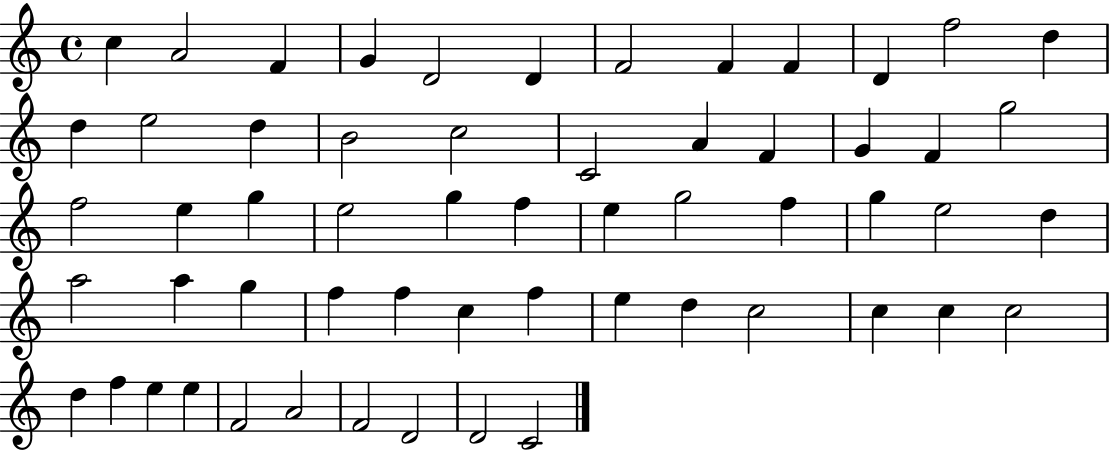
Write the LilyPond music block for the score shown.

{
  \clef treble
  \time 4/4
  \defaultTimeSignature
  \key c \major
  c''4 a'2 f'4 | g'4 d'2 d'4 | f'2 f'4 f'4 | d'4 f''2 d''4 | \break d''4 e''2 d''4 | b'2 c''2 | c'2 a'4 f'4 | g'4 f'4 g''2 | \break f''2 e''4 g''4 | e''2 g''4 f''4 | e''4 g''2 f''4 | g''4 e''2 d''4 | \break a''2 a''4 g''4 | f''4 f''4 c''4 f''4 | e''4 d''4 c''2 | c''4 c''4 c''2 | \break d''4 f''4 e''4 e''4 | f'2 a'2 | f'2 d'2 | d'2 c'2 | \break \bar "|."
}